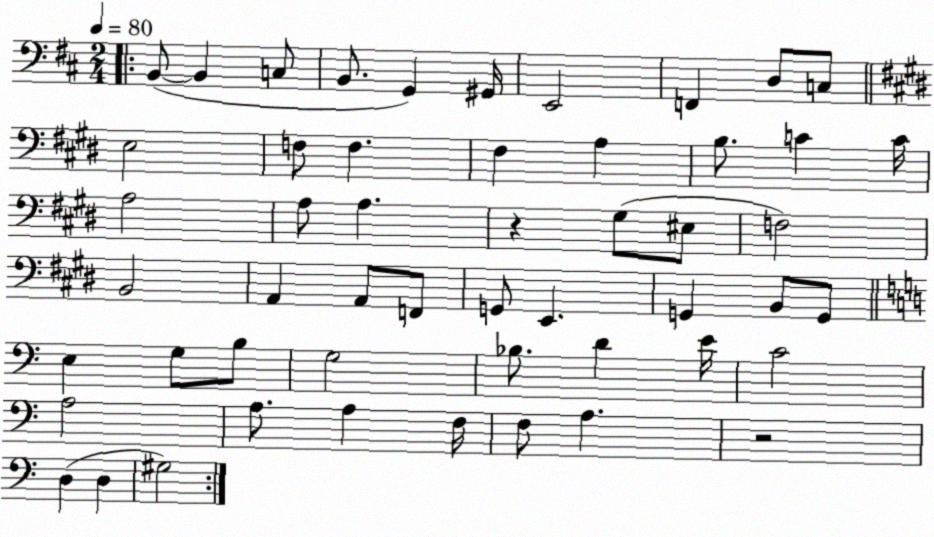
X:1
T:
M:2/4
L:1/8
Q:1/4=80
K:D clef=bass
|: (B,,- B,,2 =C, | B,,3/2 G,,2) ^G,,/2 | E,,4 | =F,,2 D, =C, ||
K:E clef=bass
E,4 | =F, =F,3 | F,2 A,2 | B,3/2 =C2 =C/2 |
A,4 | A, A,3 | z2 (G, ^E, | =F,4) |
B,,4 | A,,2 A,, =F,, | =G,, E,,3 | =G,,2 B,, =G,, ||
K:Am clef=bass
E,2 G, B, | G,4 | _B,3/2 D2 E/2 | C4 |
A,4 | A,3/2 A,2 F,/2 | F, A,3 | z4 |
(D,2 D,2 | ^G,4) :|